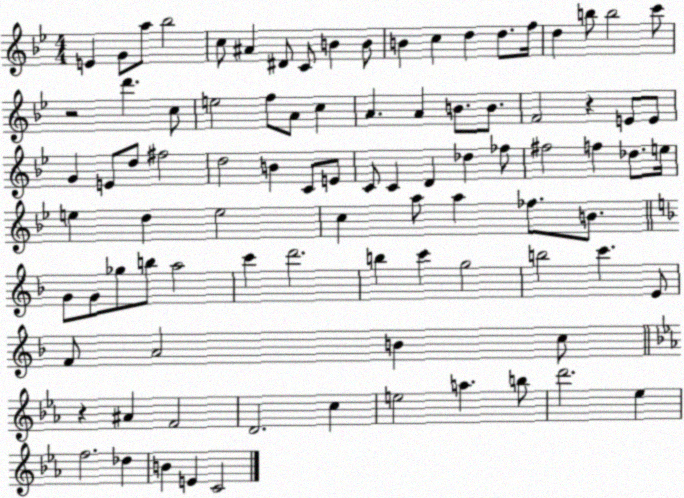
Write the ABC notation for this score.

X:1
T:
M:4/4
L:1/8
K:Bb
=E2 G a b4 | c ^A2 ^D C =B2 =B | =B2 c2 d2 d3/2 f/2 | d2 =b =b4 c' |
z4 d'3 c | =e4 f A c2 | A3 A2 =B3/2 =B3/2 | F4 z2 =E =E |
G2 =E d ^f4 | d4 =B2 C =E | C C2 D2 _d2 _f | ^f4 =f2 _d3/2 =e/2 |
=e2 d2 =e4 | c2 a a2 _f3/2 =B3/2 ||
K:Dm
G G _g =b a4 | c'2 d'6 | =b2 c'2 g4 | =b4 c'3 E |
F A4 =B2 c ||
K:Eb
z2 ^A2 F4 | D6 c2 | =e4 =a3 =b | d'6 e2 |
f6 _d2 | =B2 =E2 C4 |]